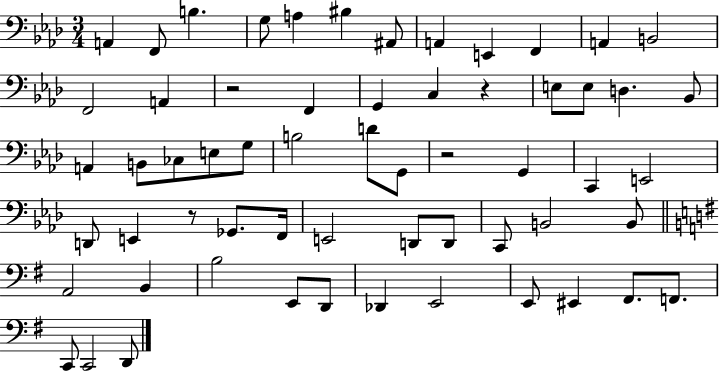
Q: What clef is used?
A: bass